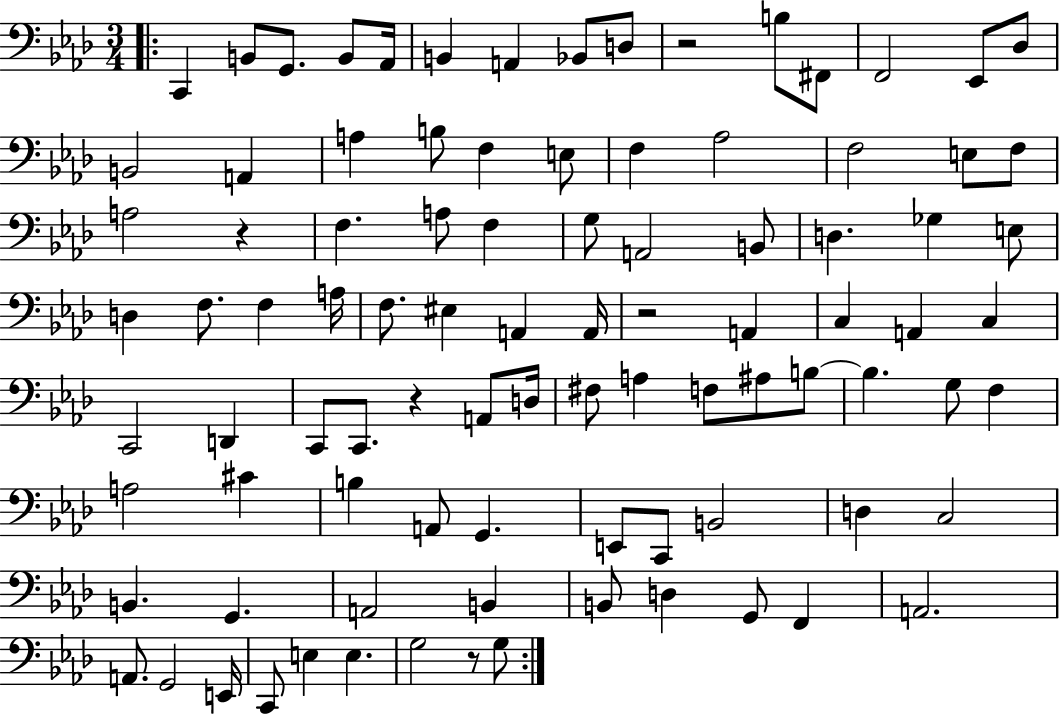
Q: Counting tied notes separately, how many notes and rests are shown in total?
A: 93